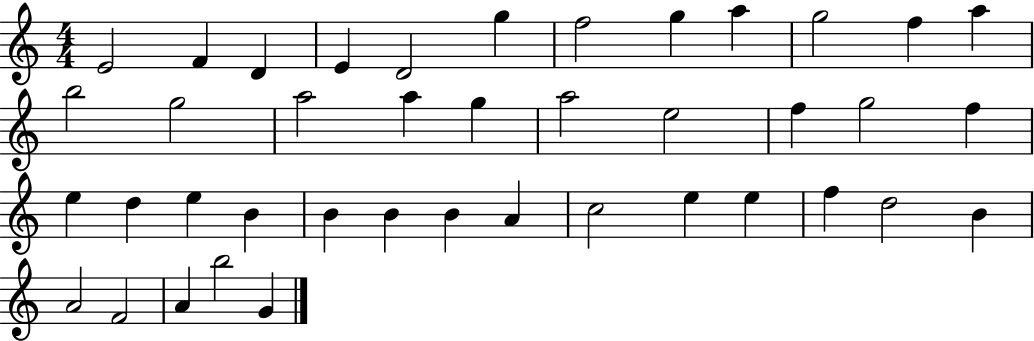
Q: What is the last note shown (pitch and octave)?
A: G4